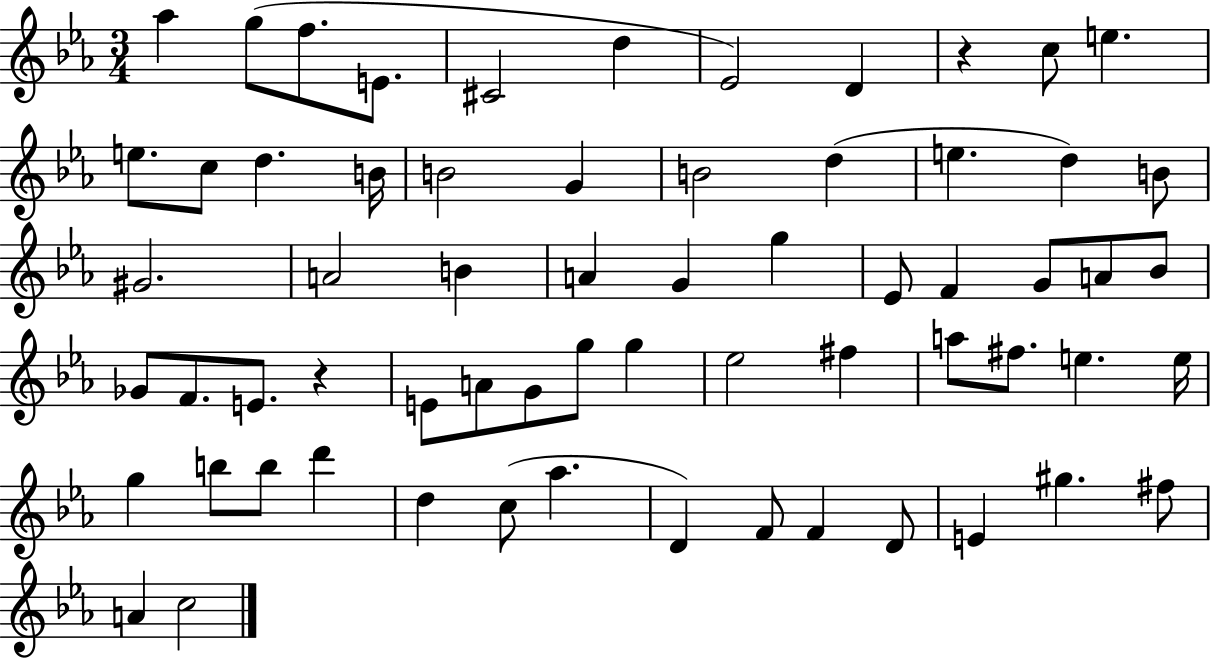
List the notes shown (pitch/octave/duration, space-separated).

Ab5/q G5/e F5/e. E4/e. C#4/h D5/q Eb4/h D4/q R/q C5/e E5/q. E5/e. C5/e D5/q. B4/s B4/h G4/q B4/h D5/q E5/q. D5/q B4/e G#4/h. A4/h B4/q A4/q G4/q G5/q Eb4/e F4/q G4/e A4/e Bb4/e Gb4/e F4/e. E4/e. R/q E4/e A4/e G4/e G5/e G5/q Eb5/h F#5/q A5/e F#5/e. E5/q. E5/s G5/q B5/e B5/e D6/q D5/q C5/e Ab5/q. D4/q F4/e F4/q D4/e E4/q G#5/q. F#5/e A4/q C5/h